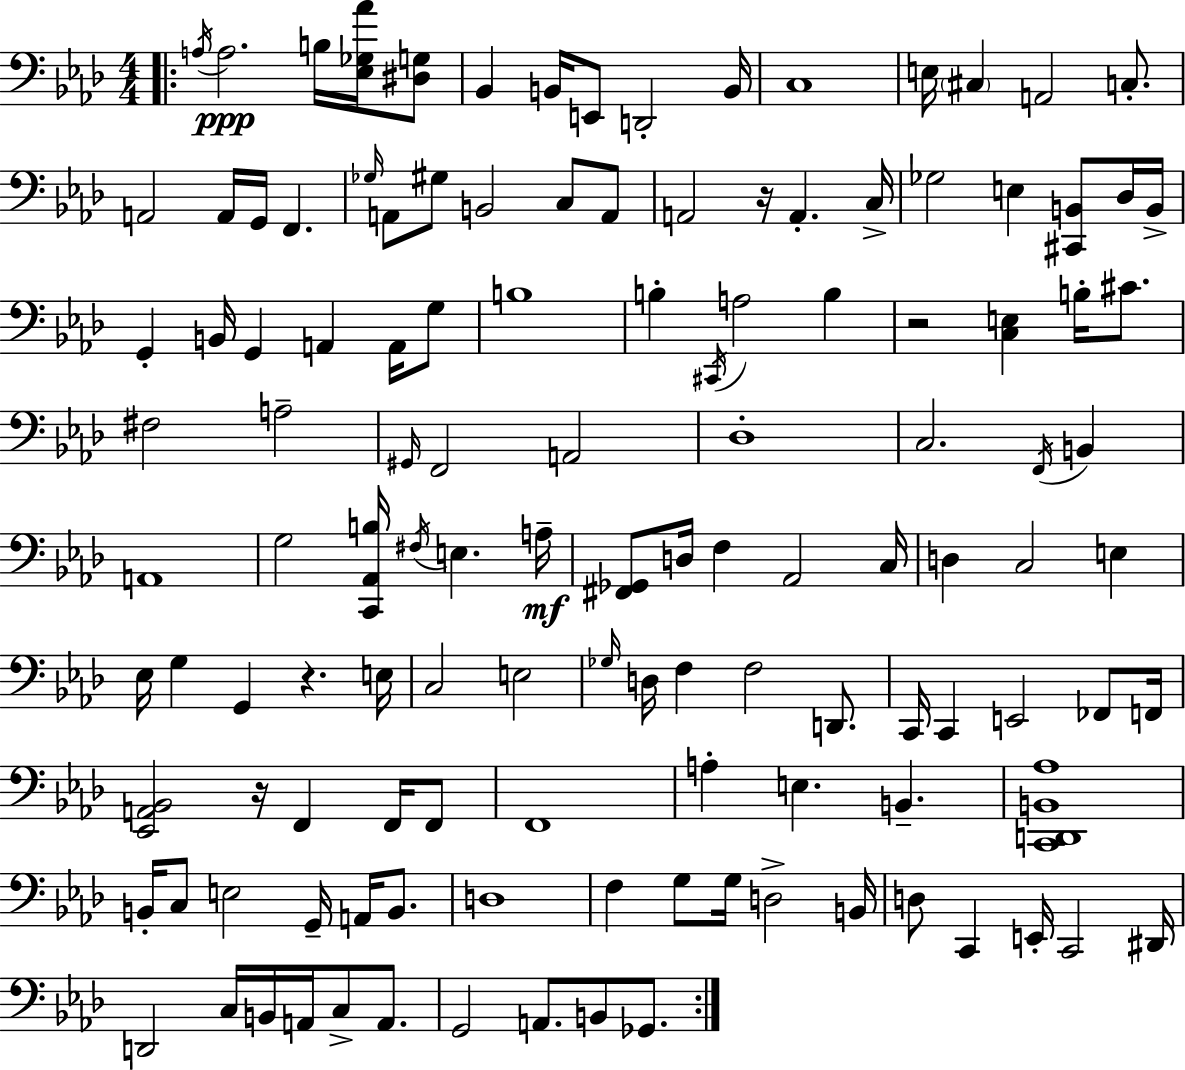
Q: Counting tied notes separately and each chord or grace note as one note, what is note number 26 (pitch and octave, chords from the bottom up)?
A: A2